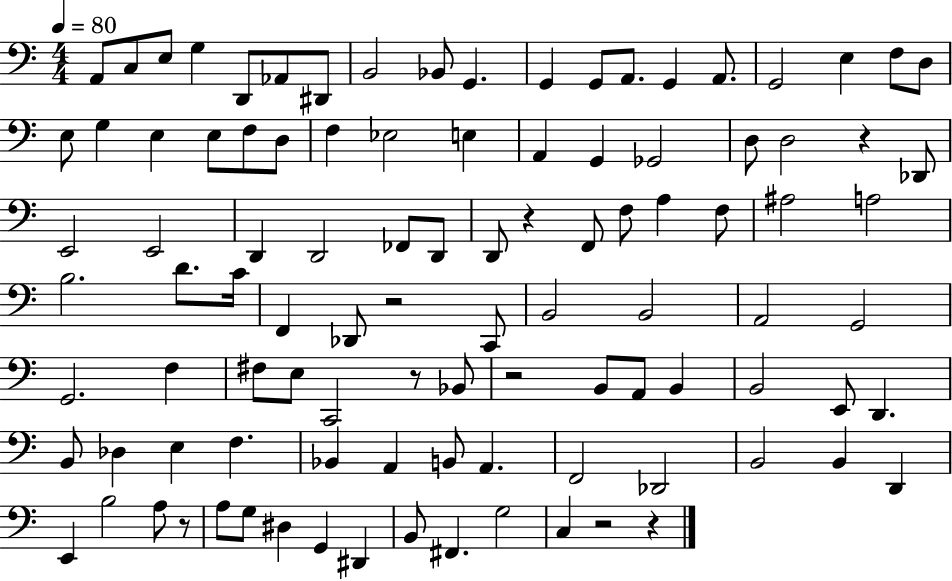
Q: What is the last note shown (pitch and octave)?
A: C3